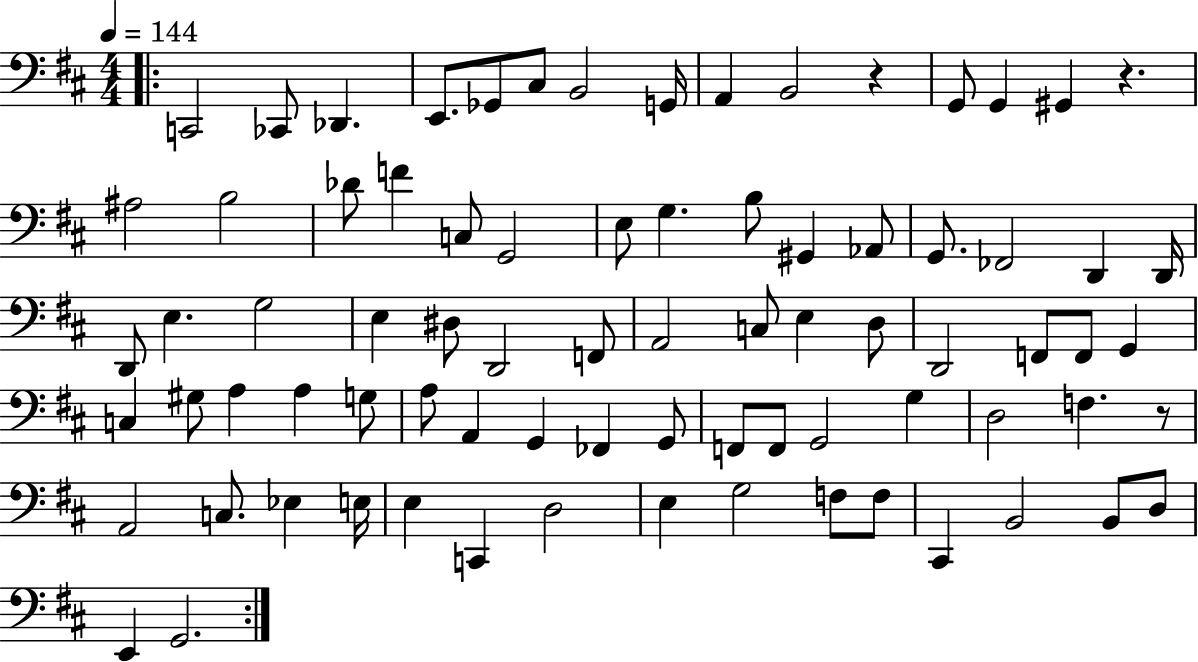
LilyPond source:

{
  \clef bass
  \numericTimeSignature
  \time 4/4
  \key d \major
  \tempo 4 = 144
  \repeat volta 2 { \bar ".|:" c,2 ces,8 des,4. | e,8. ges,8 cis8 b,2 g,16 | a,4 b,2 r4 | g,8 g,4 gis,4 r4. | \break ais2 b2 | des'8 f'4 c8 g,2 | e8 g4. b8 gis,4 aes,8 | g,8. fes,2 d,4 d,16 | \break d,8 e4. g2 | e4 dis8 d,2 f,8 | a,2 c8 e4 d8 | d,2 f,8 f,8 g,4 | \break c4 gis8 a4 a4 g8 | a8 a,4 g,4 fes,4 g,8 | f,8 f,8 g,2 g4 | d2 f4. r8 | \break a,2 c8. ees4 e16 | e4 c,4 d2 | e4 g2 f8 f8 | cis,4 b,2 b,8 d8 | \break e,4 g,2. | }
}